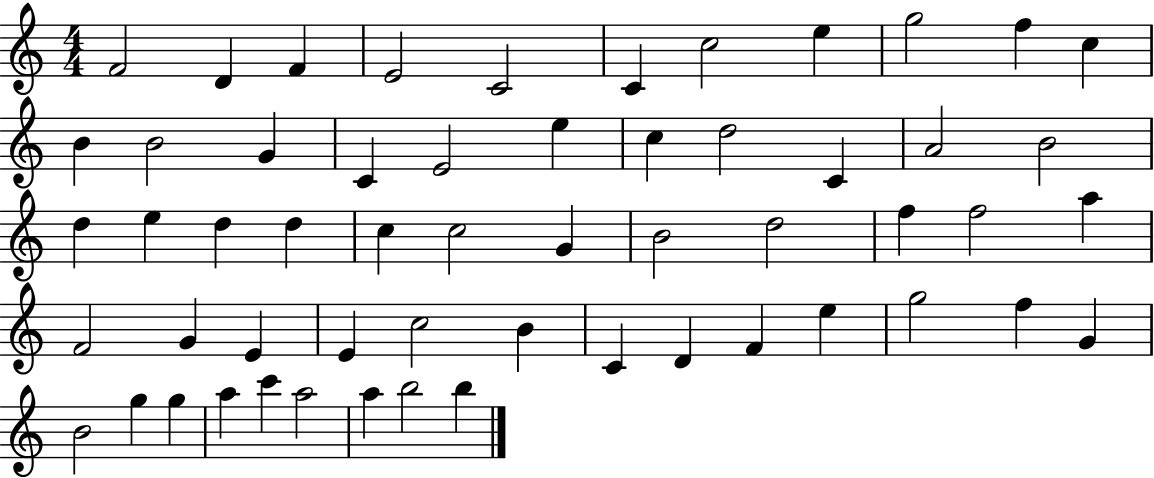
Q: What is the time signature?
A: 4/4